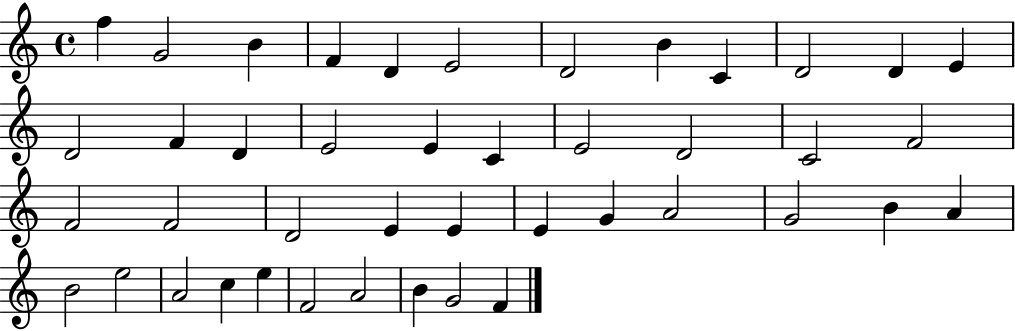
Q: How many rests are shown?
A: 0